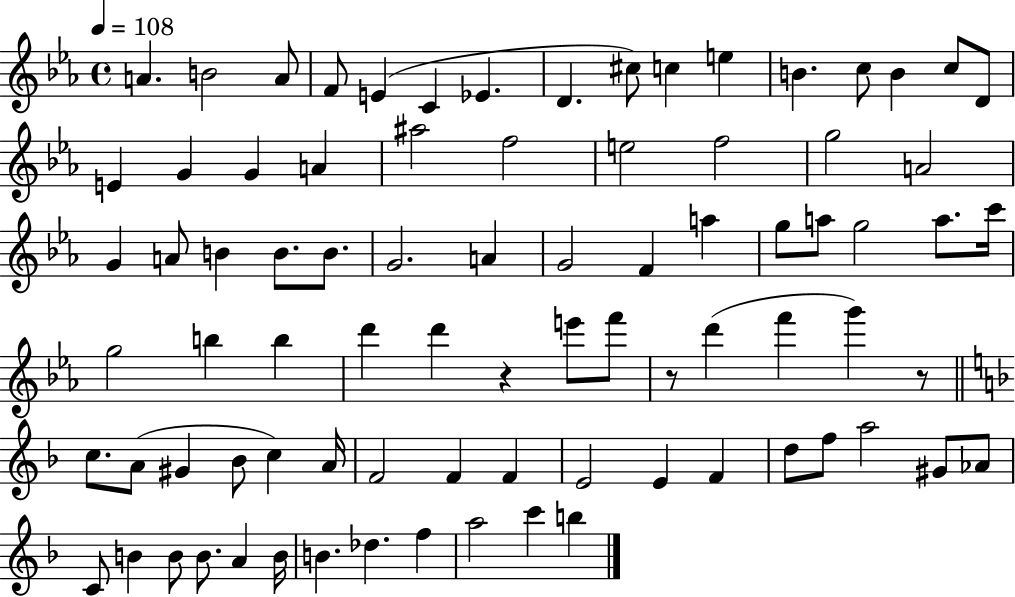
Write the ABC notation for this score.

X:1
T:
M:C
L:1/8
Q:1/4=108
K:Eb
=A3 =B4 =A | F (=E2 C2 _E3 | D3 ^c) =c2 =e2 | =B3 c =B2 c D |
=E2 G2 G2 =A2 | ^a4 f4 | =e4 f4 | g4 =A4 |
G2 =A =B2 =B3/2 =B3/2 | G6 =A2 | G4 F2 =a2 | g =a g4 =a3/2 c'/2 |
g4 =b2 =b2 | d'2 d'2 z2 =e' f' | z (d'2 f'2 g'2) z ||
K:Dm
c3/2 (A ^G2 B c2) A/2 | F4 F2 F2 | E4 E2 F2 | d f a4 ^G _A |
C =B2 =B =B3/2 A2 =B/2 | =B3 _d3 f2 | a4 c'2 =b2 |]